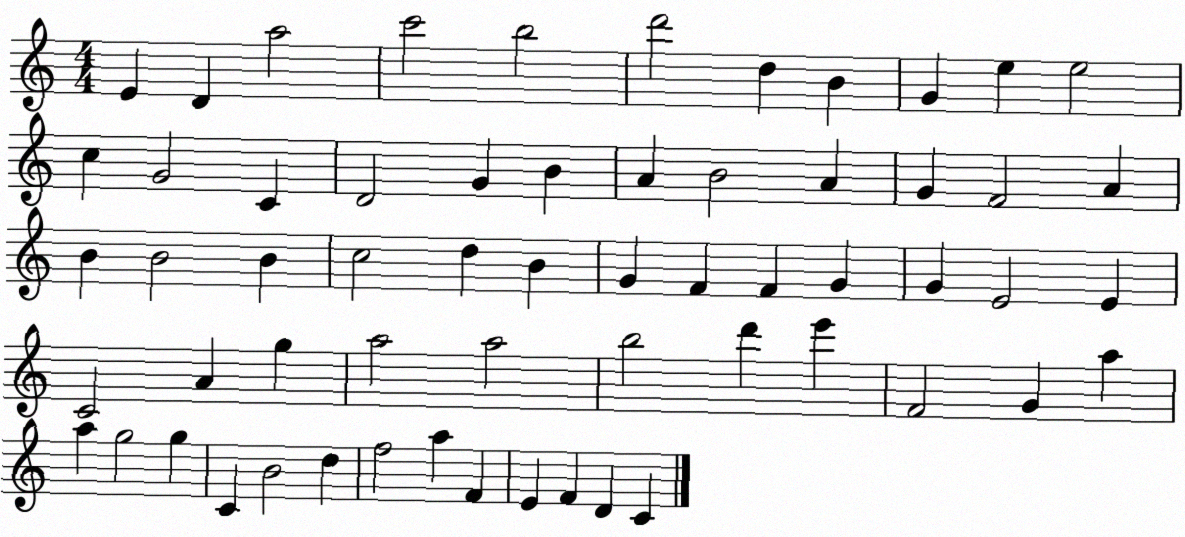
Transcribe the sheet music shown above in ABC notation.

X:1
T:
M:4/4
L:1/8
K:C
E2 D2 a4 | c'4 b4 | d'4 d2 B2 | G2 e2 e4 |
c2 G4 C2 | D4 G2 B2 | A2 B4 A2 | G2 F4 A2 |
B2 B4 B2 | c4 d2 B2 | G2 F2 F2 G2 | G2 E4 E2 |
C4 A2 g2 | a4 a4 | b4 d'2 e'2 | F4 G2 a2 |
a2 g4 g2 | C2 B4 d2 | f4 a2 F2 | E2 F2 D2 C2 |]